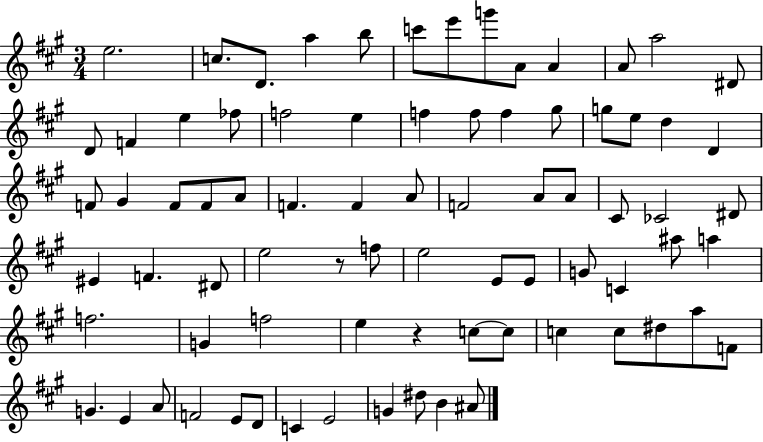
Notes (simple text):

E5/h. C5/e. D4/e. A5/q B5/e C6/e E6/e G6/e A4/e A4/q A4/e A5/h D#4/e D4/e F4/q E5/q Fb5/e F5/h E5/q F5/q F5/e F5/q G#5/e G5/e E5/e D5/q D4/q F4/e G#4/q F4/e F4/e A4/e F4/q. F4/q A4/e F4/h A4/e A4/e C#4/e Cb4/h D#4/e E#4/q F4/q. D#4/e E5/h R/e F5/e E5/h E4/e E4/e G4/e C4/q A#5/e A5/q F5/h. G4/q F5/h E5/q R/q C5/e C5/e C5/q C5/e D#5/e A5/e F4/e G4/q. E4/q A4/e F4/h E4/e D4/e C4/q E4/h G4/q D#5/e B4/q A#4/e